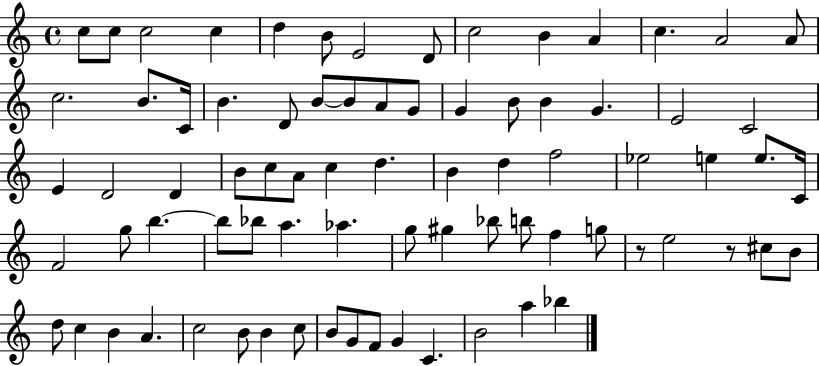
C5/e C5/e C5/h C5/q D5/q B4/e E4/h D4/e C5/h B4/q A4/q C5/q. A4/h A4/e C5/h. B4/e. C4/s B4/q. D4/e B4/e B4/e A4/e G4/e G4/q B4/e B4/q G4/q. E4/h C4/h E4/q D4/h D4/q B4/e C5/e A4/e C5/q D5/q. B4/q D5/q F5/h Eb5/h E5/q E5/e. C4/s F4/h G5/e B5/q. B5/e Bb5/e A5/q. Ab5/q. G5/e G#5/q Bb5/e B5/e F5/q G5/e R/e E5/h R/e C#5/e B4/e D5/e C5/q B4/q A4/q. C5/h B4/e B4/q C5/e B4/e G4/e F4/e G4/q C4/q. B4/h A5/q Bb5/q